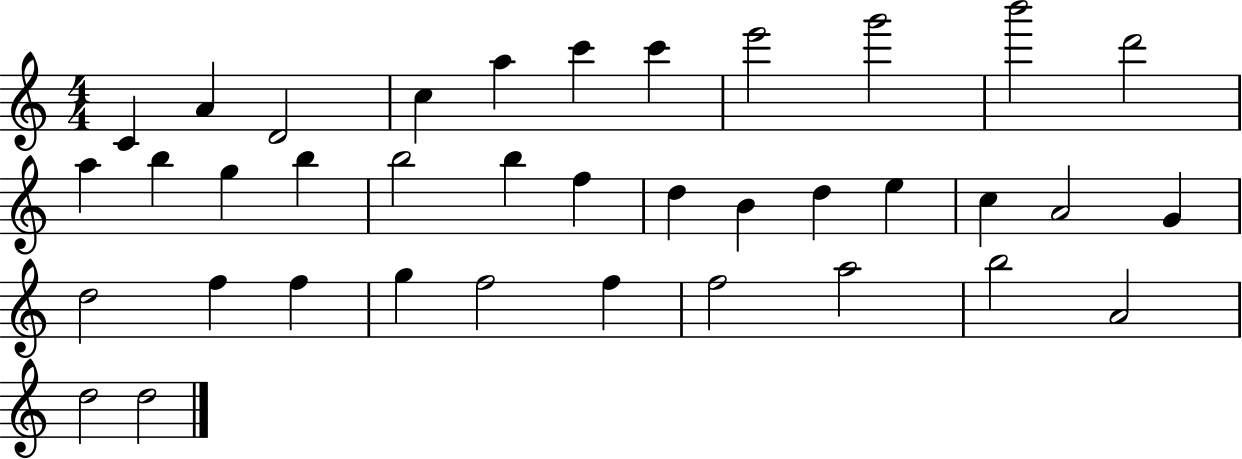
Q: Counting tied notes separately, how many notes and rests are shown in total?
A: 37